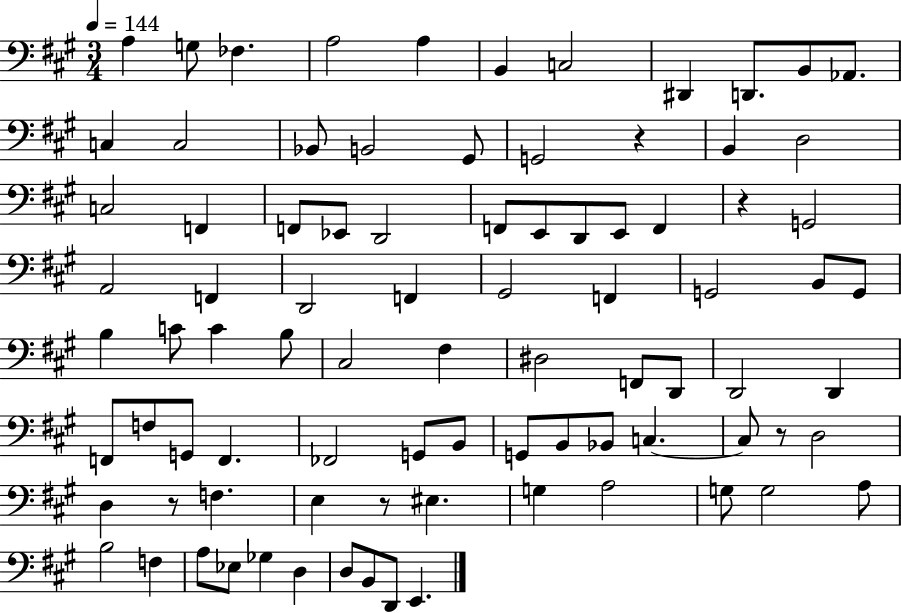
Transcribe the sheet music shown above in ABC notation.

X:1
T:
M:3/4
L:1/8
Q:1/4=144
K:A clef=bass
A,2 =G, _F,3 | A,4 A,2 | B,,2 =C,4 | ^D,,2 =D,,3/2 B,, _A,,3/2 |
=C,2 =C,4 | _B,, =B,,4 G,, | =G,,4 z2 | B,,2 D,4 |
=C,4 =F,,2 | =F,, _E,, D,,4 | =F,, E,, D,, E,, =F,,2 | z2 =G,,4 |
A,,4 =F,,2 | D,,4 =F,,2 | G,,4 =F,,2 | =G,,4 B,, =G,, |
B,2 =C =C2 B, | C,4 F,2 | ^D,4 =F,, =D,, | D,,4 D,,2 |
=F,, =F, =G,, =F,,3 | _F,,4 =G,, B,, | =G,, B,, _B,, =C,3- | =C, z D,4 |
D,2 z =F,3 | E,2 z ^E,3 | =G,2 A,4 | =G, =G,4 A, |
B,4 =F,2 | A, _E, _G,2 D,2 | D, B,, D,, E,,3 |]